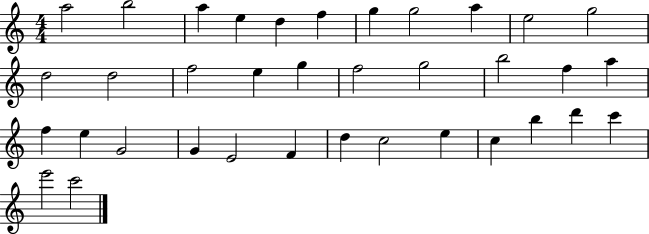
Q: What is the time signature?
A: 4/4